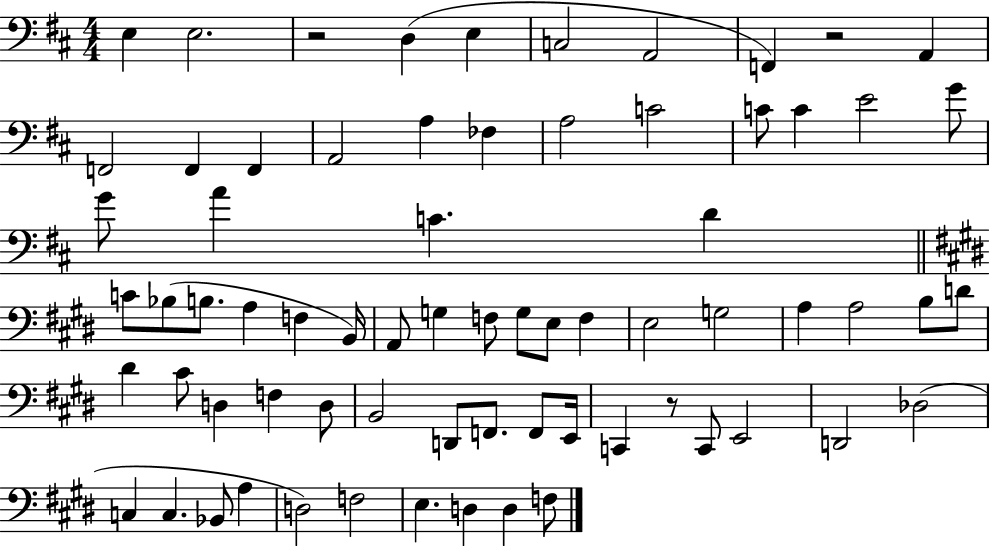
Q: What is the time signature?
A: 4/4